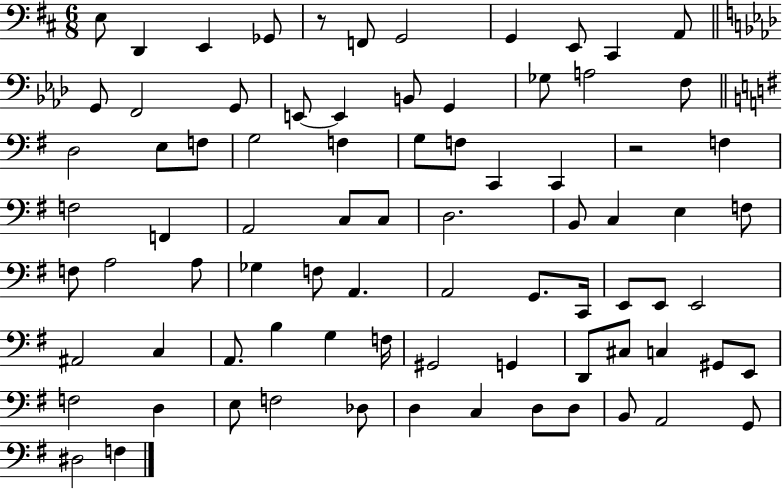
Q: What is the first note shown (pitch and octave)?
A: E3